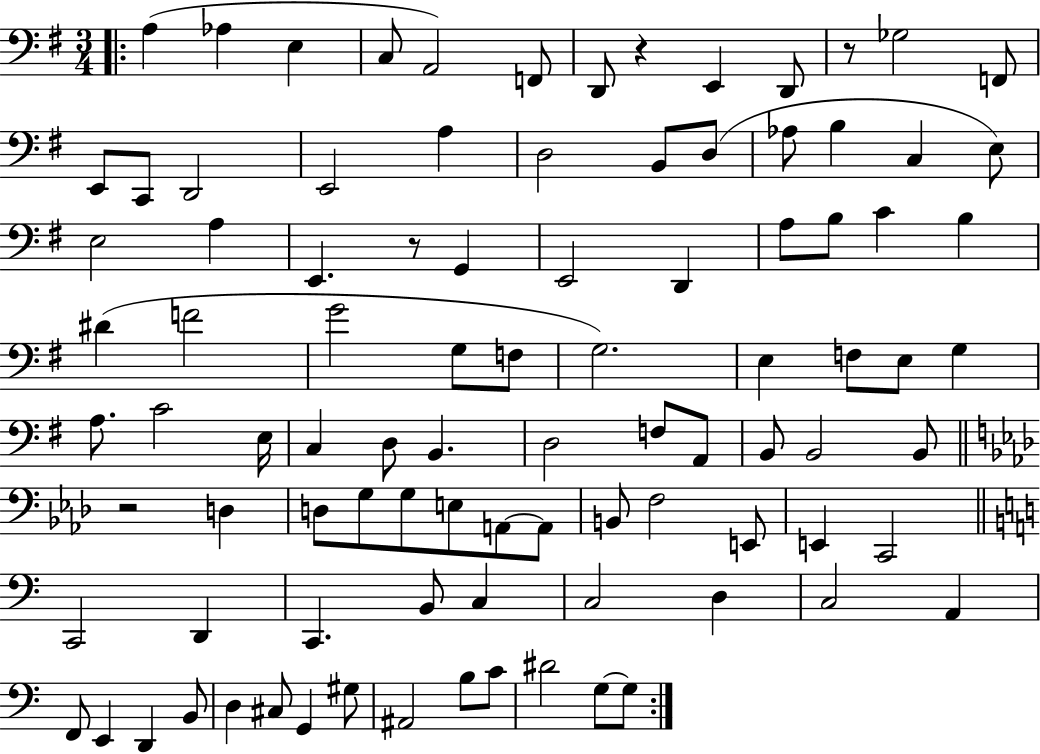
X:1
T:
M:3/4
L:1/8
K:G clef=bass
|: (A,2 _A,2 E,2 | C, A,,4) =F,, | D,, z2 E,,2 D,, | z _G,4 =F,, |
E,, C,, D,,4 | E,,4 A,2 | D,4 B,, (D, | _A, B,2 C,2 E,) |
E,4 A,2 | E,,3 z G,,2 | E,,4 D,,2 | A, B, C2 B,2 |
(^D2 =F4 | G4 G, =F, | G,6) | E,2 =F, E, G,2 |
A,3/2 C4 E,/2 | C,2 D, B,,3 | D,4 =F, A,, | B,, B,,4 B,, ||
K:Ab clef=bass
z4 =D,2 | =D, G, G, =E, =A,,- =A,, | =B,, F,4 =E,, | =E,,2 C,,4 ||
K:Am clef=bass
C,,4 D,,2 | C,,3 B,, C,2 | C,4 D,2 | C,4 A,,2 |
F,, E,,2 D,,2 B,, | D,2 ^C, G,,2 ^G, | ^A,,4 B, C | ^D4 G,- G, :|